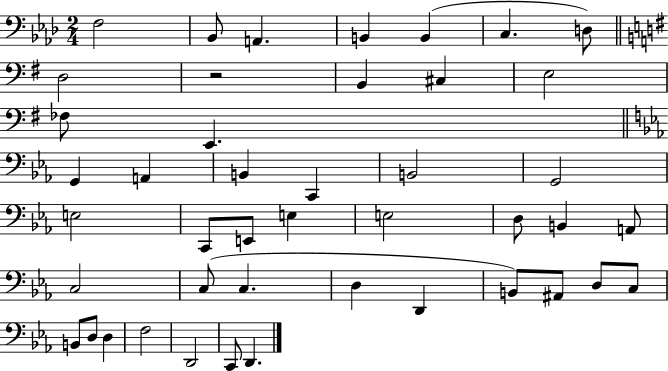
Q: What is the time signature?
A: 2/4